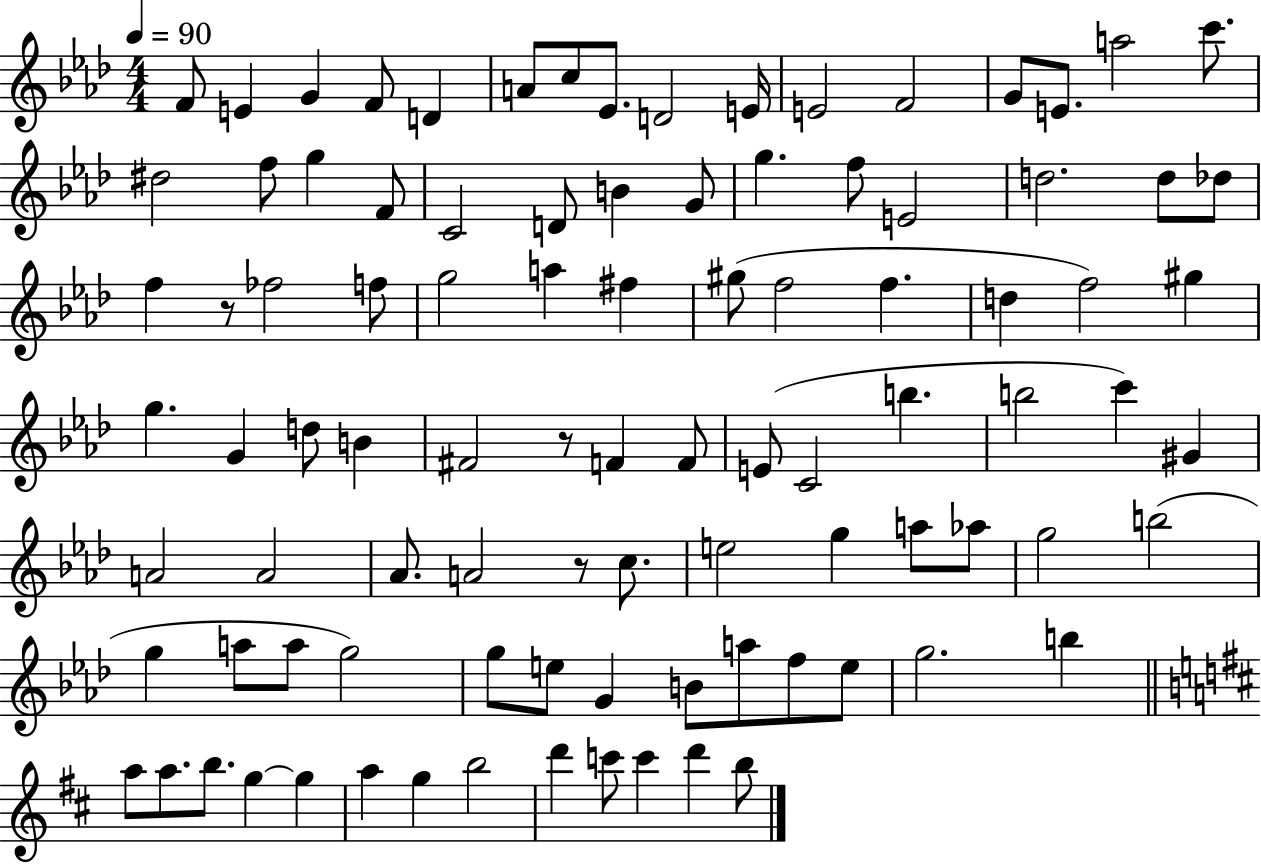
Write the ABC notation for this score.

X:1
T:
M:4/4
L:1/8
Q:1/4=90
K:Ab
F =E2 G2 F =D2 | =A c E3/2 =D4 =E/2 | =E4 F4 | G =E3/2 =a4 c'3/2 |
^d4 f g2 F | C4 =D =B2 G | g3 f =E4 | =d6 =d _d |
f2 z _f4 =f | g4 =a2 ^f2 | (^g f4 f3 | =d2 f4) ^g2 |
g3 G2 =d =B2 | ^F4 z =F2 =F | (=E C4 =b3 | =b4 c'2) ^G2 |
=A4 =A4 | A3/2 =A4 z c3/2 | =e4 g2 =a _a | g4 (=b4 |
g2 =a =a g4) | g =e G2 =B =a f =e | g6 =b2 ||
K:D
a a3/2 b3/2 g2- g2 | a2 g2 b4 | d'2 =c' =c'2 d'2 b |]